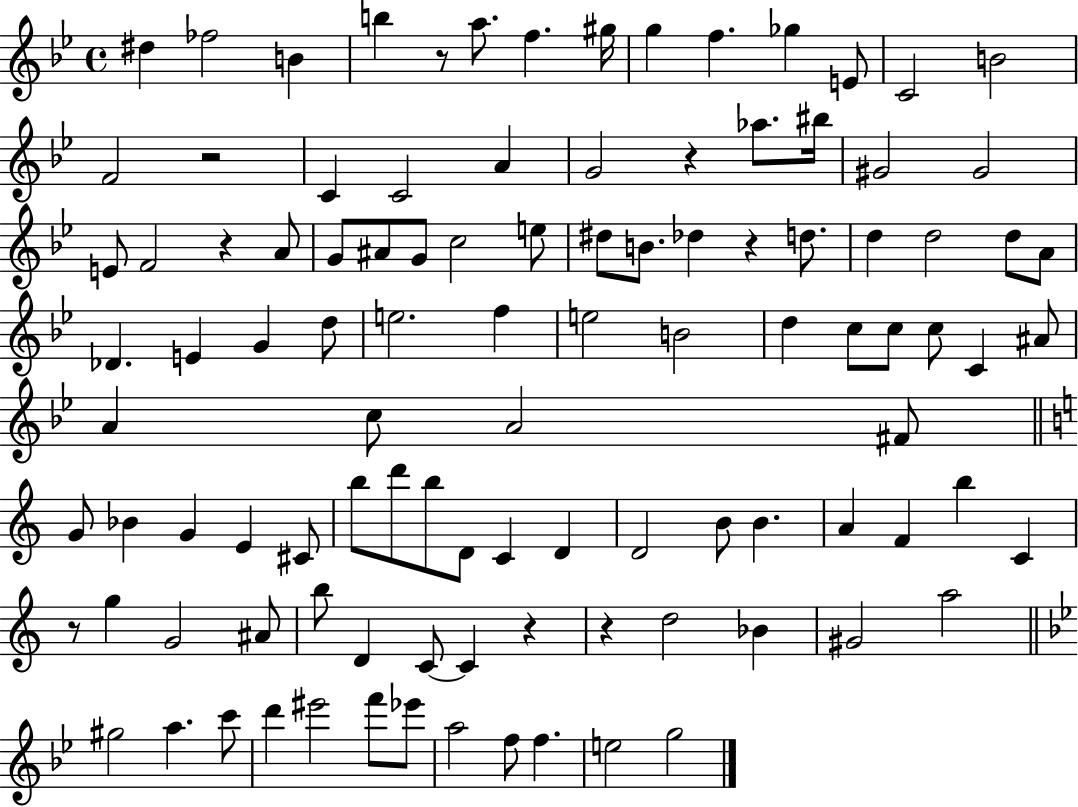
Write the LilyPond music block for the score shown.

{
  \clef treble
  \time 4/4
  \defaultTimeSignature
  \key bes \major
  dis''4 fes''2 b'4 | b''4 r8 a''8. f''4. gis''16 | g''4 f''4. ges''4 e'8 | c'2 b'2 | \break f'2 r2 | c'4 c'2 a'4 | g'2 r4 aes''8. bis''16 | gis'2 gis'2 | \break e'8 f'2 r4 a'8 | g'8 ais'8 g'8 c''2 e''8 | dis''8 b'8. des''4 r4 d''8. | d''4 d''2 d''8 a'8 | \break des'4. e'4 g'4 d''8 | e''2. f''4 | e''2 b'2 | d''4 c''8 c''8 c''8 c'4 ais'8 | \break a'4 c''8 a'2 fis'8 | \bar "||" \break \key a \minor g'8 bes'4 g'4 e'4 cis'8 | b''8 d'''8 b''8 d'8 c'4 d'4 | d'2 b'8 b'4. | a'4 f'4 b''4 c'4 | \break r8 g''4 g'2 ais'8 | b''8 d'4 c'8~ c'4 r4 | r4 d''2 bes'4 | gis'2 a''2 | \break \bar "||" \break \key bes \major gis''2 a''4. c'''8 | d'''4 eis'''2 f'''8 ees'''8 | a''2 f''8 f''4. | e''2 g''2 | \break \bar "|."
}